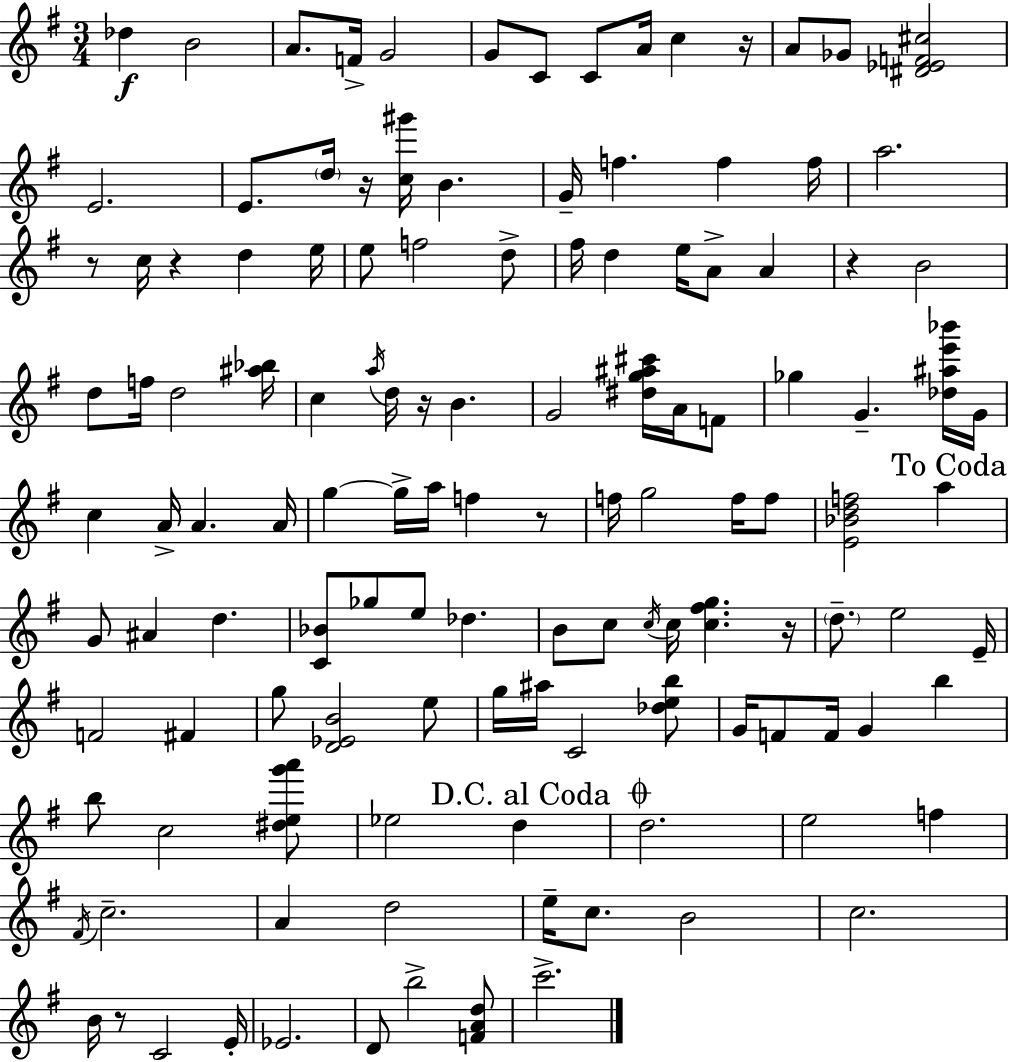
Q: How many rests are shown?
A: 9